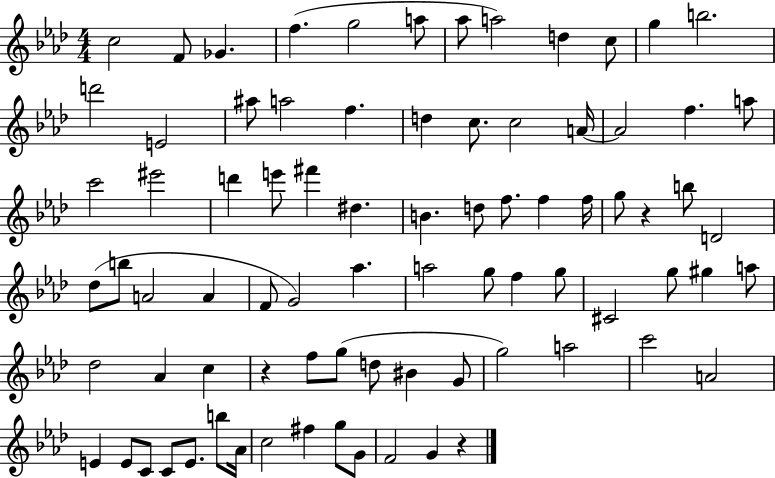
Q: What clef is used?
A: treble